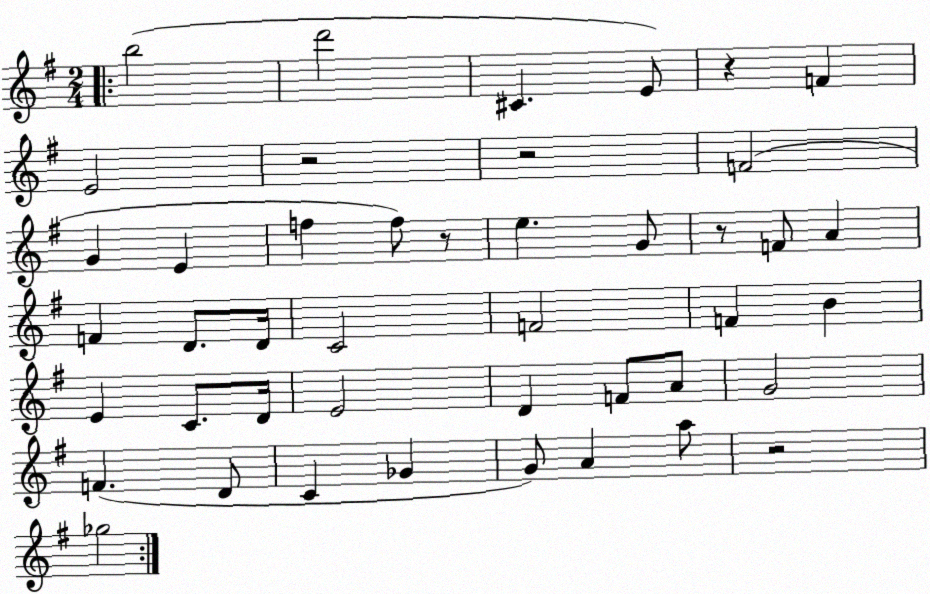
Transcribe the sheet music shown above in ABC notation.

X:1
T:
M:2/4
L:1/8
K:G
|: (b4 | d'4 | ^C3 E) | z2 =F2 |
E4 | z4 | z4 | (=F4 |
G2 E2 | =f2 =f) z | e3 G | z =F A2 |
=F2 D3/2 D/2 | C4 | =F4 | =F2 B2 |
E2 C3/2 D/2 | E4 | D2 =F A | G4 |
(=F3 D | C2 _G2 | G) A2 a | z4 |
_g4 :|